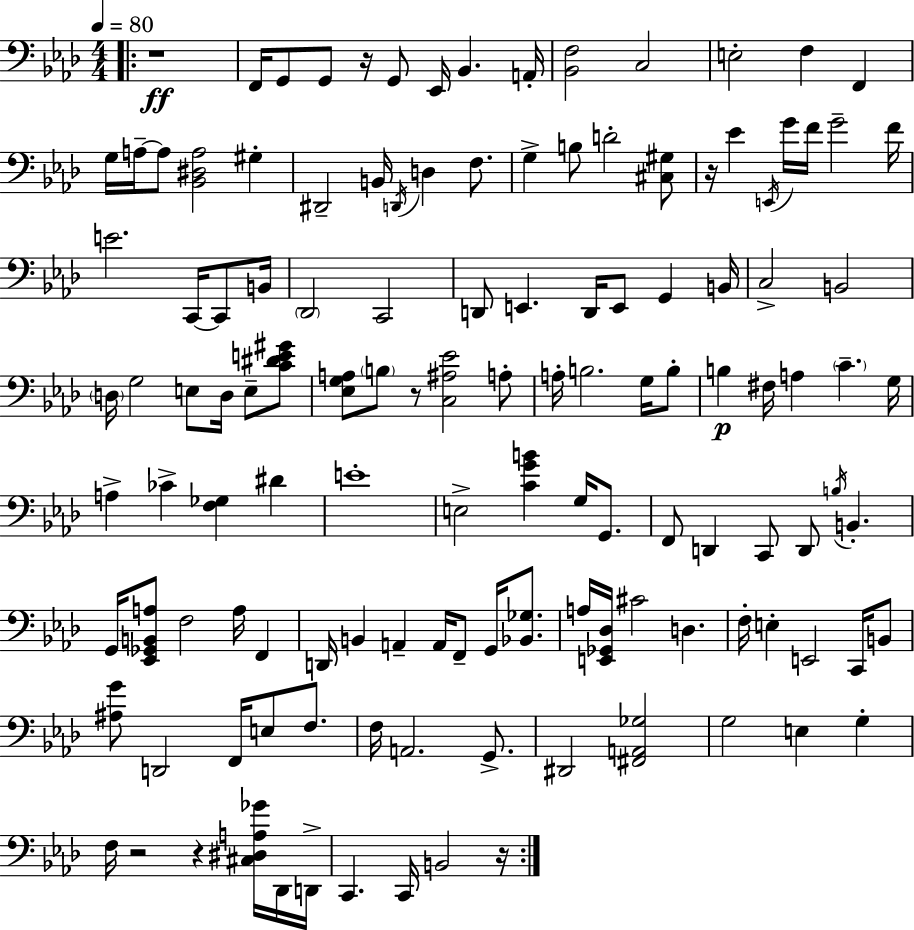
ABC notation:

X:1
T:
M:4/4
L:1/8
Q:1/4=80
K:Ab clef=bass
|: !ff!z8 | F,,/2 G,, G,, z/2 G,, E,,/2 B,,3 .=A,,/2 | [B,,F,]4 C,4 | .=E,4 F,2 F,,2 |
G,/2 !tenuto!=A,/2- =A, [B,,^D,=A,]4 .^G,2 | !tenuto!^D,,4 =B,,/2 {/=D,,/2} =D,2 F,3/2 | !accent!G,2 =B, .=D4 [^C,^G,] | z/2 E2 {/=E,,/2} G/2 F/2 !tenuto!G4 F/2 |
=E6 C,,/2- C,, =B,,/2 | D,,4 C,,4 | =D,, =E,,3 =D,,/2 =E,, G,,2 =B,,/2 | !accent!C,4 =B,,4 |
=D,/2 G,4 =E, =D,/2 !tenuto!=E, [C^D=E^G] | [E,G,=A,] =B, z [C,^A,E]4 .=A, | .=A,/2 =B,6 G,/2 .=B, | !p!=B,2 ^F,/2 =A,2 !tenuto!C3 G,/2 |
!accent!=A,2 !accent!_C2 [F,_G,]2 ^D2 | .=E8 | !accent!=E,4 [CG=B]2 G,/2 G,,3/2 | F,, =D,,2 C,, =D,, {/=B,/2} .=B,,3 |
G,,/2 [E,,_G,,=B,,=A,] F,4 =A,/2 F,,2 | =D,,/2 =B,,2 !tenuto!=A,,2 =A,,/2 !tenuto!F,, G,,/2 [_B,,_G,]3/2 | =A,/2 [=E,,_G,,D,]/2 ^C4 =D,3 | .F,/2 .=E,2 =E,,4 C,,/2 =B,, |
[^A,G] =D,,4 F,,/2 =E, F,3/2 | F,/2 =A,,6 !accent!G,,3/2 | ^D,,4 [^F,,=A,,_G,]4 | G,4 =E,2 .G,2 |
F,/2 z4 z2 [^C,^D,=A,_G]/2 _D,,/2 !accent!=D,,/2 | C,,3 C,,/2 =B,,4 z/2 :|